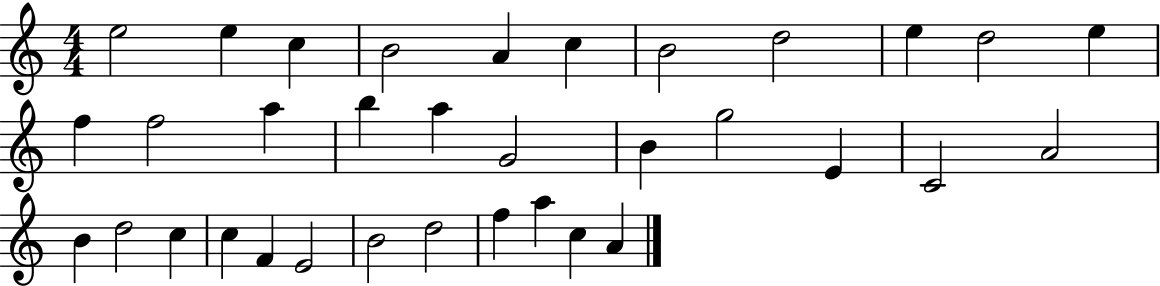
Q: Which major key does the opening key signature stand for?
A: C major